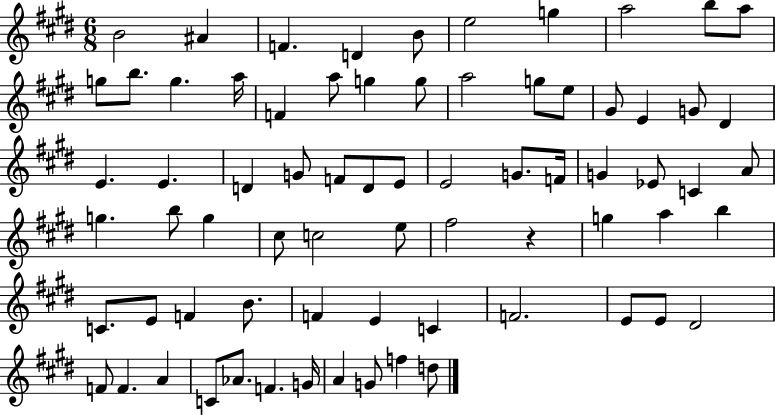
B4/h A#4/q F4/q. D4/q B4/e E5/h G5/q A5/h B5/e A5/e G5/e B5/e. G5/q. A5/s F4/q A5/e G5/q G5/e A5/h G5/e E5/e G#4/e E4/q G4/e D#4/q E4/q. E4/q. D4/q G4/e F4/e D4/e E4/e E4/h G4/e. F4/s G4/q Eb4/e C4/q A4/e G5/q. B5/e G5/q C#5/e C5/h E5/e F#5/h R/q G5/q A5/q B5/q C4/e. E4/e F4/q B4/e. F4/q E4/q C4/q F4/h. E4/e E4/e D#4/h F4/e F4/q. A4/q C4/e Ab4/e. F4/q. G4/s A4/q G4/e F5/q D5/e